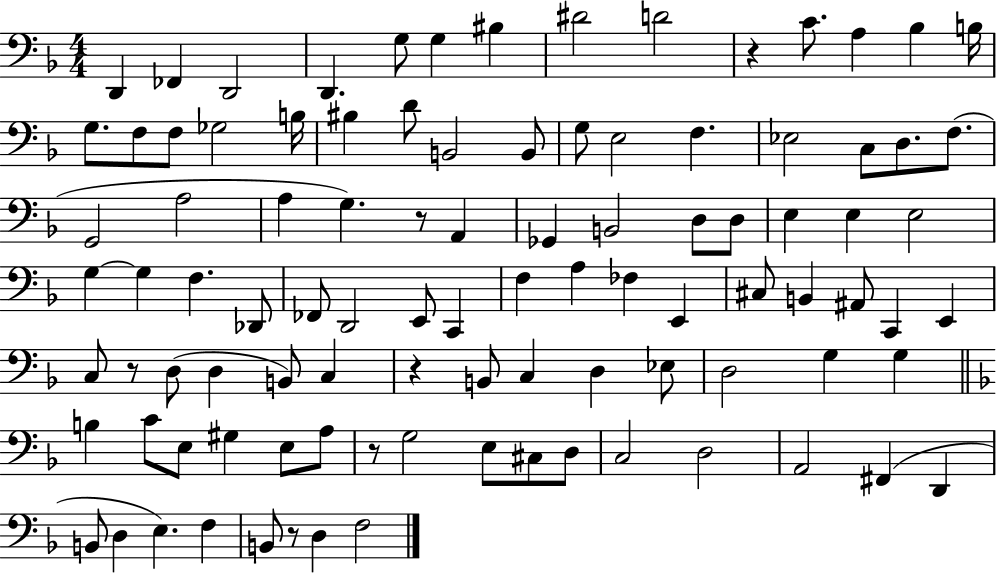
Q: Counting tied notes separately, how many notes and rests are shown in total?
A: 98